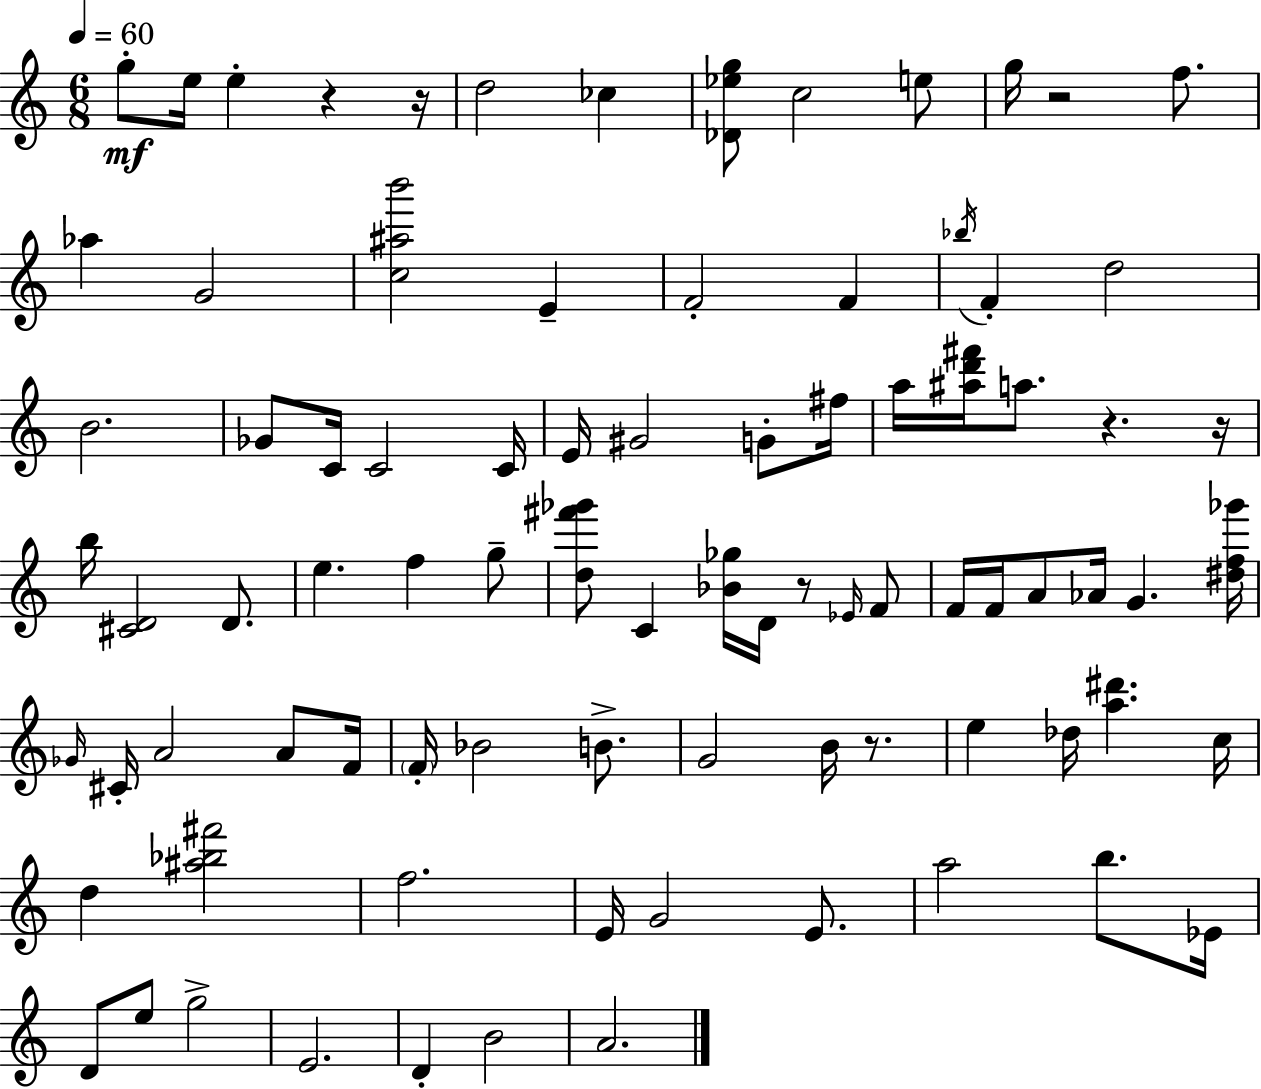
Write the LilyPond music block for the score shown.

{
  \clef treble
  \numericTimeSignature
  \time 6/8
  \key c \major
  \tempo 4 = 60
  g''8-.\mf e''16 e''4-. r4 r16 | d''2 ces''4 | <des' ees'' g''>8 c''2 e''8 | g''16 r2 f''8. | \break aes''4 g'2 | <c'' ais'' b'''>2 e'4-- | f'2-. f'4 | \acciaccatura { bes''16 } f'4-. d''2 | \break b'2. | ges'8 c'16 c'2 c'16 | e'16 gis'2 g'8-. fis''16 | a''16 <ais'' d''' fis'''>16 a''8. r4. r16 | \break b''16 <cis' d'>2 d'8. | e''4. f''4 g''8-- | <d'' fis''' ges'''>8 c'4 <bes' ges''>16 d'16 r8 \grace { ees'16 } f'8 | f'16 f'16 a'8 aes'16 g'4. <dis'' f'' ges'''>16 | \break \grace { ges'16 } cis'16-. a'2 a'8 f'16 | \parenthesize f'16-. bes'2 b'8.-> | g'2 b'16 r8. | e''4 des''16 <a'' dis'''>4. c''16 | \break d''4 <ais'' bes'' fis'''>2 | f''2. | e'16 g'2 e'8. | a''2 b''8. ees'16 | \break d'8 e''8 g''2-> | e'2. | d'4-. b'2 | a'2. | \break \bar "|."
}